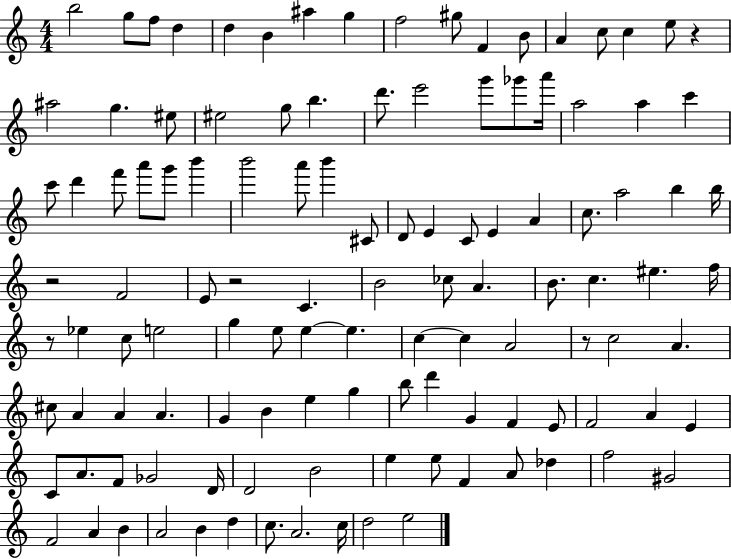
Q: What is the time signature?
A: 4/4